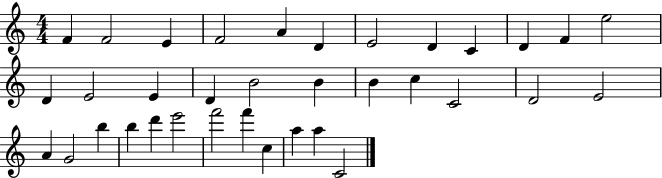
{
  \clef treble
  \numericTimeSignature
  \time 4/4
  \key c \major
  f'4 f'2 e'4 | f'2 a'4 d'4 | e'2 d'4 c'4 | d'4 f'4 e''2 | \break d'4 e'2 e'4 | d'4 b'2 b'4 | b'4 c''4 c'2 | d'2 e'2 | \break a'4 g'2 b''4 | b''4 d'''4 e'''2 | f'''2 f'''4 c''4 | a''4 a''4 c'2 | \break \bar "|."
}